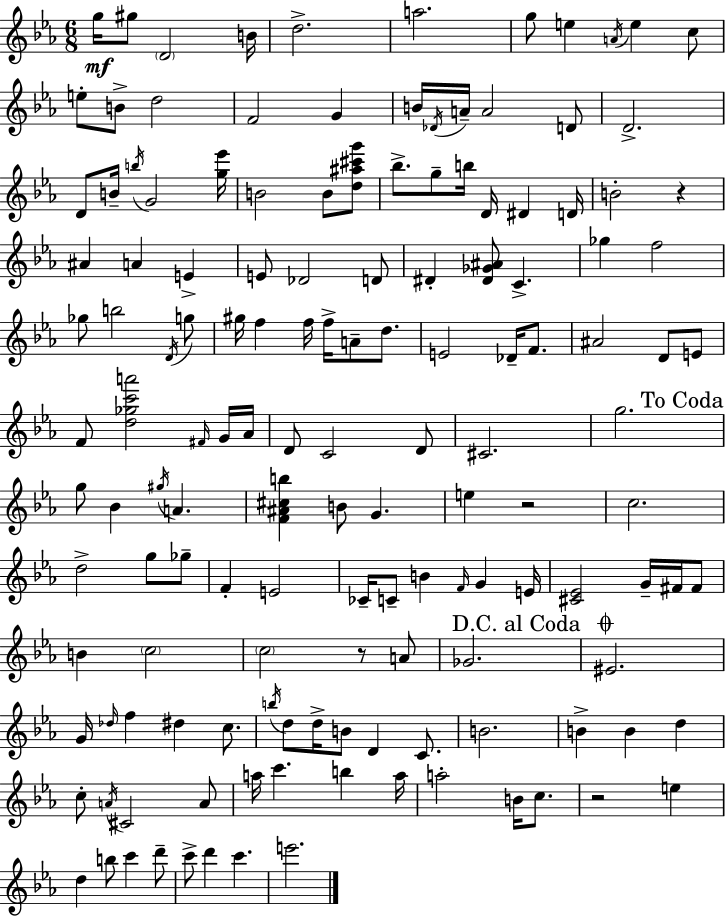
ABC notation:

X:1
T:
M:6/8
L:1/8
K:Cm
!mf!g/2 ^g D4 =B/2 | !accent!d6 | =a6 | g =e2 {/=A/2} =e2 c |
.=e !accent!=B d4 | F4 G2 | =B/2 {/_D/2} !tenuto!=A/2 =A4 =D | !accent!D6 |
D !tenuto!=B/2 {/=b/2} G4 [ge']/2 | =B4 =B [d^a^c'g'] | !accent!b3/2 !tenuto!g =b/2 D/2 ^D2 =D/2 | .=B4 z2 |
^A2 =A2 !accent!=E2 | =E _D4 =D | .^D2 [^D_G^A] !accent!C3 | _g2 f4 |
_g =b4 {/D/2} =g | ^g/2 f2 f/2 !accent!f/2 !tenuto!=A d3/2 | =E4 !tenuto!_D/2 F3/2 | ^A4 D =E |
F [d_gc'=a']4 {^F/2} =G/2 _A/2 | D C4 D | ^C6 | g6 "^To Coda"|
g B2 {/^g/2} =A3 | [F^A^c=b]2 =B G3 | =e2 z4 | c6 |
!accent!d4 g !tenuto!_g | .F2 =E4 | !tenuto!_C/2 !tenuto!=C =B2 {F/2} G2 =E/2 | [^CE]4 !tenuto!G/2 ^F/2 ^F |
=B2 c4 | c4 z =A | _G6 "^D.C. al Coda"| !coda!^E6 |
G/2 {_d/2} f2 ^d2 c3/2 | {/=b/2} d !accent!d/2 =B D2 C3/2 | =B6 | !accent!=B2 =B2 d2 |
.c {/=A/2} ^C4 =A | =a/2 c'3 =b2 =a/2 | .=a4 =B/2 c3/2 | z4 =e2 |
d2 =b c'2 !tenuto!d' | !accent!c' d'2 c'3 | =e'6 |]